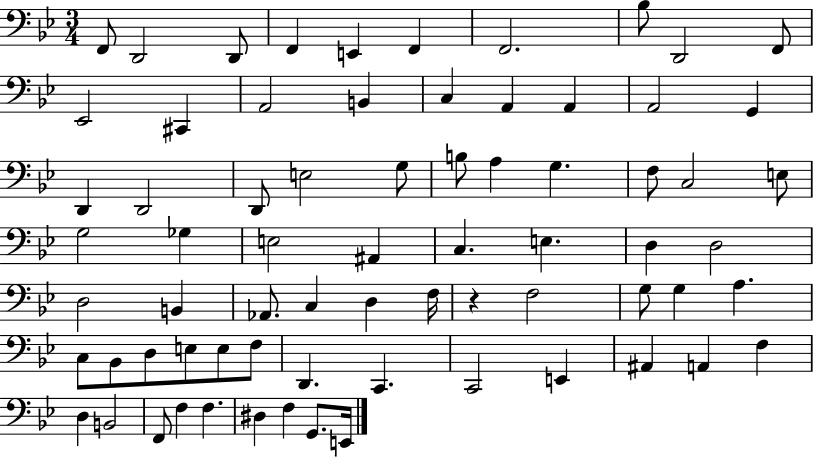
{
  \clef bass
  \numericTimeSignature
  \time 3/4
  \key bes \major
  f,8 d,2 d,8 | f,4 e,4 f,4 | f,2. | bes8 d,2 f,8 | \break ees,2 cis,4 | a,2 b,4 | c4 a,4 a,4 | a,2 g,4 | \break d,4 d,2 | d,8 e2 g8 | b8 a4 g4. | f8 c2 e8 | \break g2 ges4 | e2 ais,4 | c4. e4. | d4 d2 | \break d2 b,4 | aes,8. c4 d4 f16 | r4 f2 | g8 g4 a4. | \break c8 bes,8 d8 e8 e8 f8 | d,4. c,4. | c,2 e,4 | ais,4 a,4 f4 | \break d4 b,2 | f,8 f4 f4. | dis4 f4 g,8. e,16 | \bar "|."
}